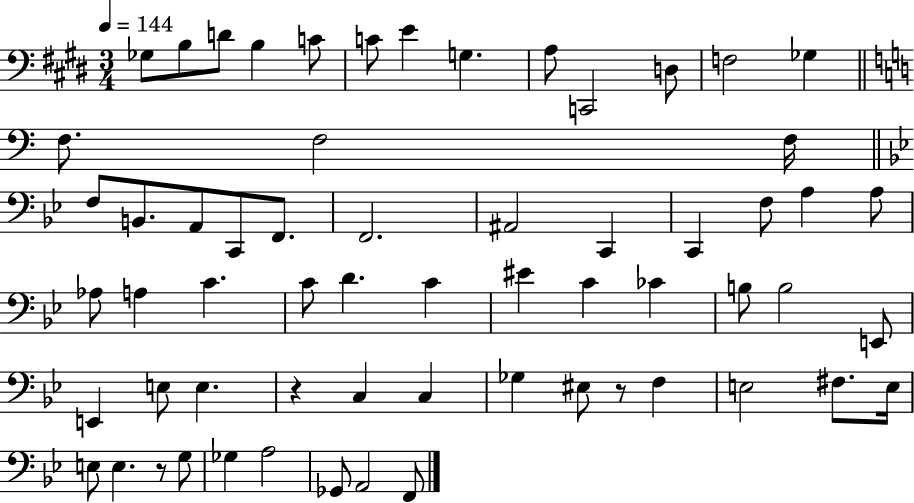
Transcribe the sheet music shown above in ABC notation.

X:1
T:
M:3/4
L:1/8
Q:1/4=144
K:E clef=bass
_G, B, =D B,2 =C | =C E2 =G,3 | A, =C,,4 =D, | =F,4 _G,2 ||
K:C clef=bass
F,3/2 F,4 F,/2 ||
K:Gm clef=bass
F, =B,,3/2 A,, C,, F,,3/2 | F,,6 | ^A,,4 C,,2 | C,,2 F, A,2 A, |
_A, =A,2 C3 | C D3 C2 | ^E2 C2 _C2 | =B, =B,4 =E,, |
=E,,2 =E, =E,3 | z2 C,2 C,2 | _G,2 ^E, z F,2 | =E,4 ^F,3/2 =E,/2 |
=E, =E,3 z G, | _G,2 A,4 | _G,, A,,4 F,, |]